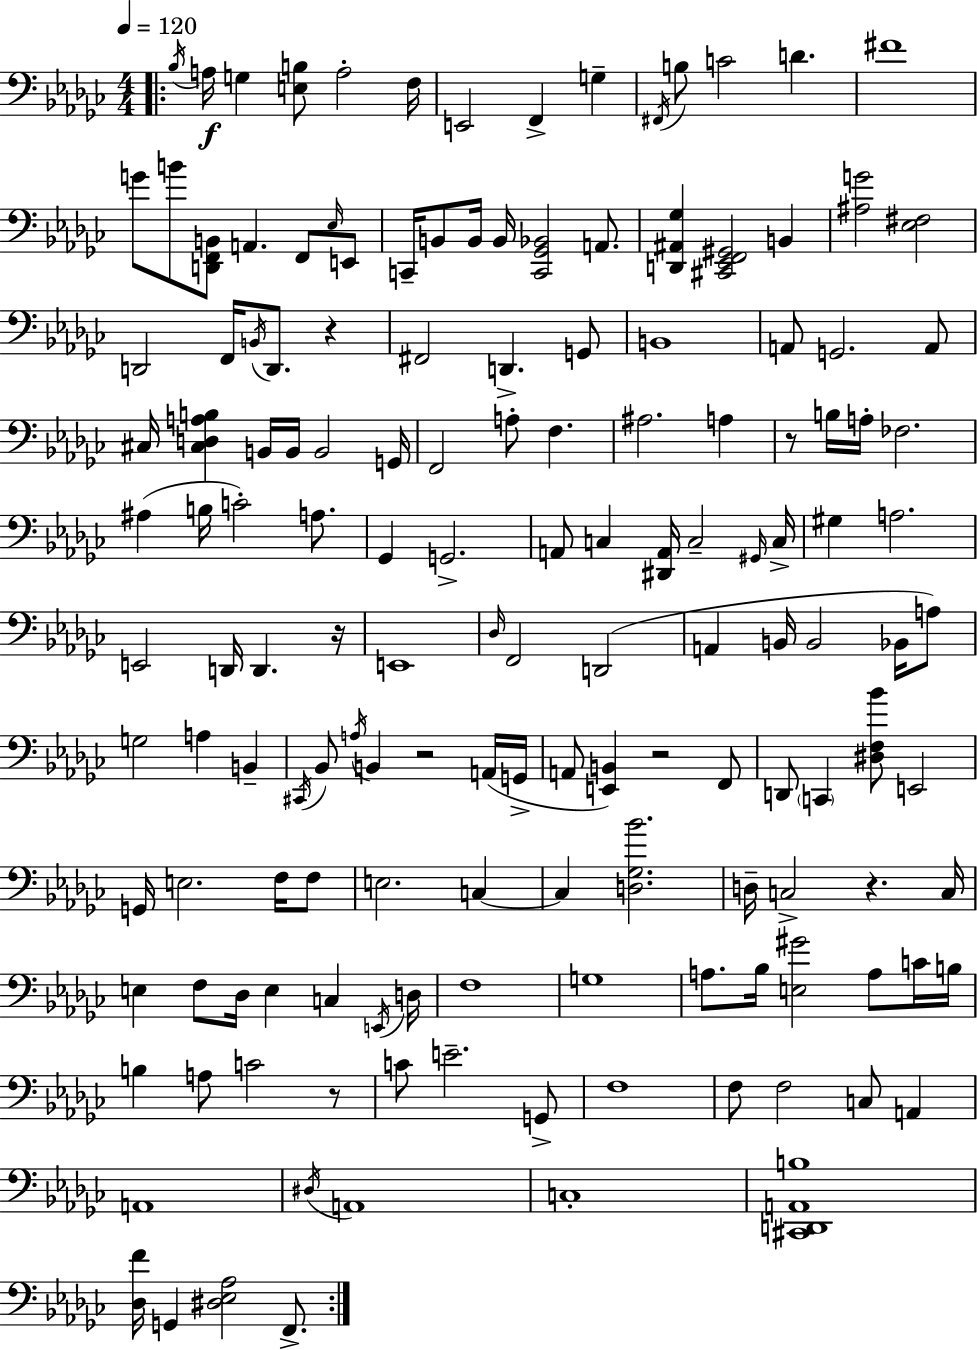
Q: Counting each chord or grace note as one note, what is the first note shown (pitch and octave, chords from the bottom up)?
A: Bb3